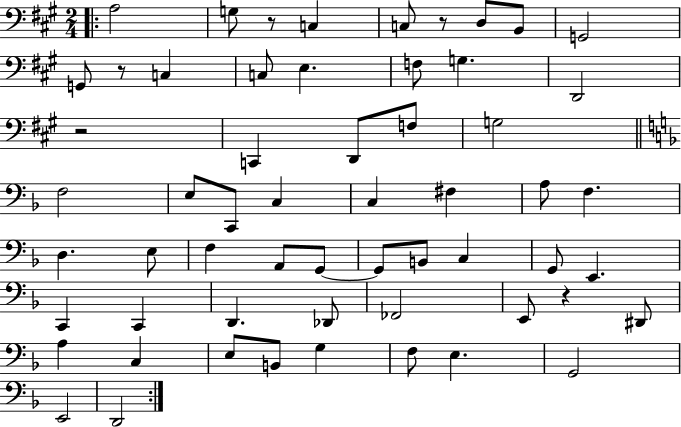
X:1
T:
M:2/4
L:1/8
K:A clef=bass
|: A,4 | =G, z =C,2 | =C, z D, B,, | =G,,4 |
=G,, z =C,2 | =C, E,3 | =F, =G,3 | D,,4 |
z4 | =C,,2 D,, =F, | =G,4 ||
K:Dm clef=bass
F,4 | E, C,, C,2 | C,2 ^F,2 | A, F,3 |
D,3 E, | F,2 A,, G,,- | G,, =B,, C,2 | G,, E,,3 |
C,,2 C,,2 | D,,3 _D,, | _F,,4 | E,, z2 ^D,, |
A,2 C,2 | E, =B,, G,2 | F, E,3 | G,,4 |
E,,4 | D,,4 :|